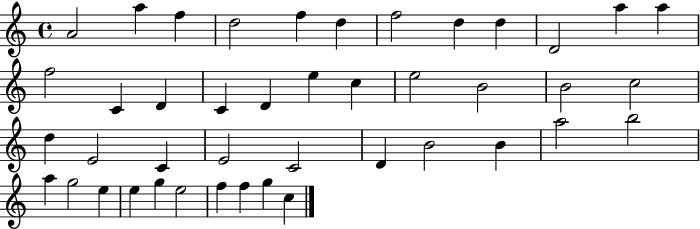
X:1
T:
M:C
L:1/8
K:C
A4 a2 f2 | d4 f2 d2 | f4 d2 d2 | D4 a2 a2 |
f4 C2 D2 | C2 D2 e2 c2 | e4 B4 | B4 c4 |
d2 E4 C2 | E4 C4 | D2 B4 B2 | a4 b4 |
a2 g4 e2 | e2 g2 e4 | f2 f2 g2 c2 |]